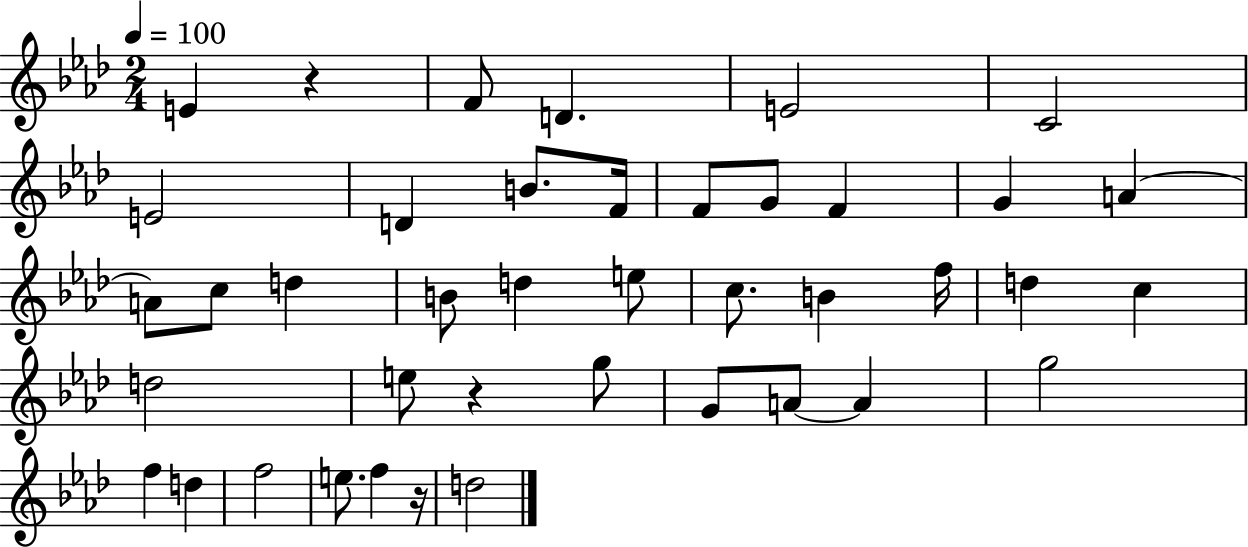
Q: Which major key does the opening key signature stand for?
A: Ab major